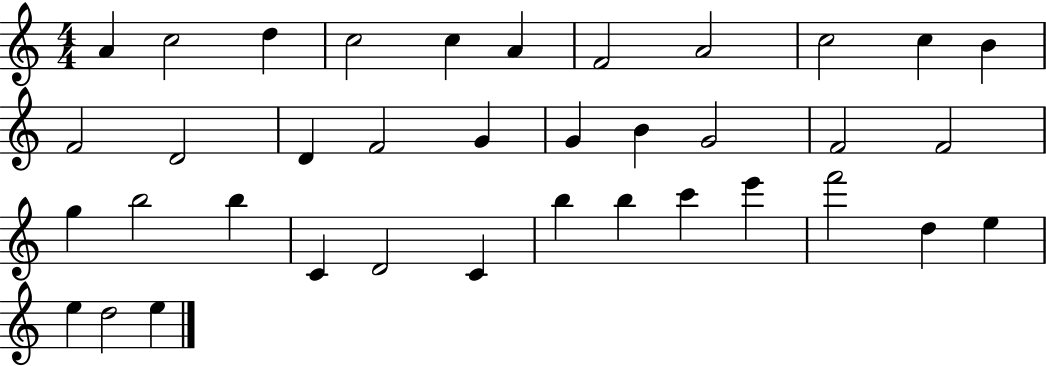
X:1
T:
M:4/4
L:1/8
K:C
A2 c4 d2 | c4 c2 A2 | F4 A4 | c4 c2 B2 |
F4 D4 | D2 F4 G2 | G2 B2 G4 | F4 F4 |
g2 b4 b2 | C2 D4 C2 | b2 b2 c'2 e'2 | f'4 d2 e2 |
e2 d4 e2 |]